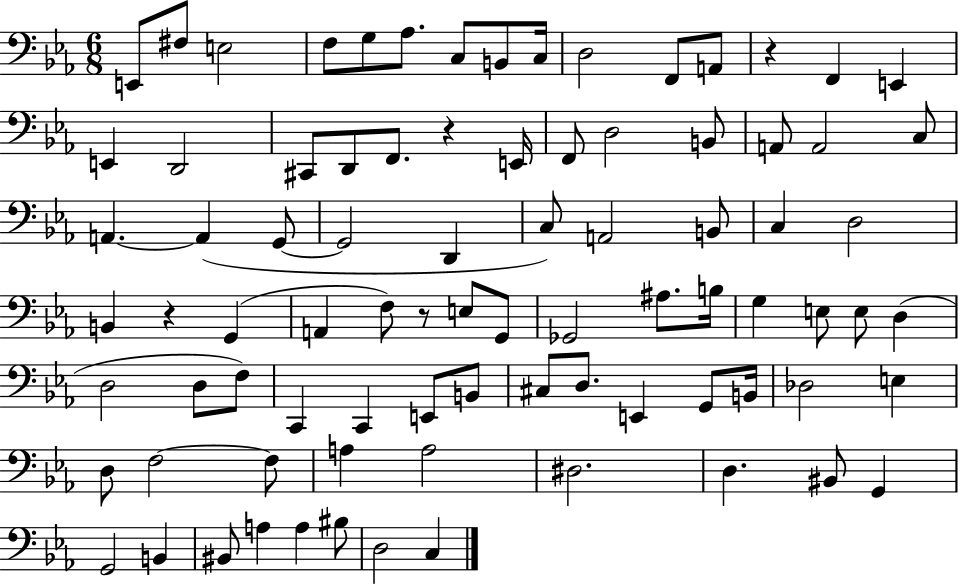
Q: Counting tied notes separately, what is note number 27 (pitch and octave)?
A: A2